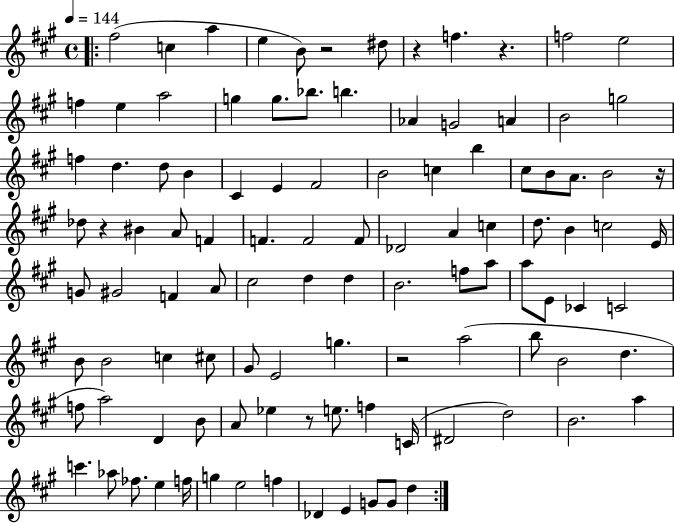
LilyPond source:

{
  \clef treble
  \time 4/4
  \defaultTimeSignature
  \key a \major
  \tempo 4 = 144
  \repeat volta 2 { \bar ".|:" fis''2( c''4 a''4 | e''4 b'8) r2 dis''8 | r4 f''4. r4. | f''2 e''2 | \break f''4 e''4 a''2 | g''4 g''8. bes''8. b''4. | aes'4 g'2 a'4 | b'2 g''2 | \break f''4 d''4. d''8 b'4 | cis'4 e'4 fis'2 | b'2 c''4 b''4 | cis''8 b'8 a'8. b'2 r16 | \break des''8 r4 bis'4 a'8 f'4 | f'4. f'2 f'8 | des'2 a'4 c''4 | d''8. b'4 c''2 e'16 | \break g'8 gis'2 f'4 a'8 | cis''2 d''4 d''4 | b'2. f''8 a''8 | a''8 e'8 ces'4 c'2 | \break b'8 b'2 c''4 cis''8 | gis'8 e'2 g''4. | r2 a''2( | b''8 b'2 d''4. | \break f''8 a''2) d'4 b'8 | a'8 ees''4 r8 e''8. f''4 c'16( | dis'2 d''2) | b'2. a''4 | \break c'''4. aes''8 fes''8. e''4 f''16 | g''4 e''2 f''4 | des'4 e'4 g'8 g'8 d''4 | }
}